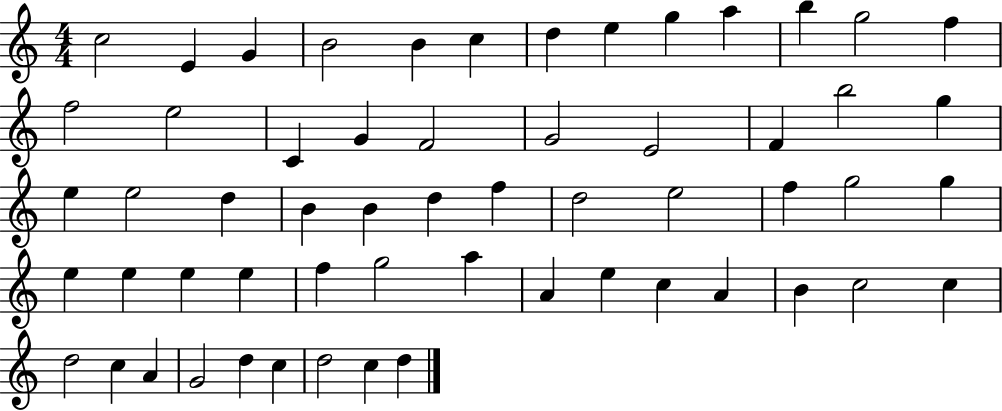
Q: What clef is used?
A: treble